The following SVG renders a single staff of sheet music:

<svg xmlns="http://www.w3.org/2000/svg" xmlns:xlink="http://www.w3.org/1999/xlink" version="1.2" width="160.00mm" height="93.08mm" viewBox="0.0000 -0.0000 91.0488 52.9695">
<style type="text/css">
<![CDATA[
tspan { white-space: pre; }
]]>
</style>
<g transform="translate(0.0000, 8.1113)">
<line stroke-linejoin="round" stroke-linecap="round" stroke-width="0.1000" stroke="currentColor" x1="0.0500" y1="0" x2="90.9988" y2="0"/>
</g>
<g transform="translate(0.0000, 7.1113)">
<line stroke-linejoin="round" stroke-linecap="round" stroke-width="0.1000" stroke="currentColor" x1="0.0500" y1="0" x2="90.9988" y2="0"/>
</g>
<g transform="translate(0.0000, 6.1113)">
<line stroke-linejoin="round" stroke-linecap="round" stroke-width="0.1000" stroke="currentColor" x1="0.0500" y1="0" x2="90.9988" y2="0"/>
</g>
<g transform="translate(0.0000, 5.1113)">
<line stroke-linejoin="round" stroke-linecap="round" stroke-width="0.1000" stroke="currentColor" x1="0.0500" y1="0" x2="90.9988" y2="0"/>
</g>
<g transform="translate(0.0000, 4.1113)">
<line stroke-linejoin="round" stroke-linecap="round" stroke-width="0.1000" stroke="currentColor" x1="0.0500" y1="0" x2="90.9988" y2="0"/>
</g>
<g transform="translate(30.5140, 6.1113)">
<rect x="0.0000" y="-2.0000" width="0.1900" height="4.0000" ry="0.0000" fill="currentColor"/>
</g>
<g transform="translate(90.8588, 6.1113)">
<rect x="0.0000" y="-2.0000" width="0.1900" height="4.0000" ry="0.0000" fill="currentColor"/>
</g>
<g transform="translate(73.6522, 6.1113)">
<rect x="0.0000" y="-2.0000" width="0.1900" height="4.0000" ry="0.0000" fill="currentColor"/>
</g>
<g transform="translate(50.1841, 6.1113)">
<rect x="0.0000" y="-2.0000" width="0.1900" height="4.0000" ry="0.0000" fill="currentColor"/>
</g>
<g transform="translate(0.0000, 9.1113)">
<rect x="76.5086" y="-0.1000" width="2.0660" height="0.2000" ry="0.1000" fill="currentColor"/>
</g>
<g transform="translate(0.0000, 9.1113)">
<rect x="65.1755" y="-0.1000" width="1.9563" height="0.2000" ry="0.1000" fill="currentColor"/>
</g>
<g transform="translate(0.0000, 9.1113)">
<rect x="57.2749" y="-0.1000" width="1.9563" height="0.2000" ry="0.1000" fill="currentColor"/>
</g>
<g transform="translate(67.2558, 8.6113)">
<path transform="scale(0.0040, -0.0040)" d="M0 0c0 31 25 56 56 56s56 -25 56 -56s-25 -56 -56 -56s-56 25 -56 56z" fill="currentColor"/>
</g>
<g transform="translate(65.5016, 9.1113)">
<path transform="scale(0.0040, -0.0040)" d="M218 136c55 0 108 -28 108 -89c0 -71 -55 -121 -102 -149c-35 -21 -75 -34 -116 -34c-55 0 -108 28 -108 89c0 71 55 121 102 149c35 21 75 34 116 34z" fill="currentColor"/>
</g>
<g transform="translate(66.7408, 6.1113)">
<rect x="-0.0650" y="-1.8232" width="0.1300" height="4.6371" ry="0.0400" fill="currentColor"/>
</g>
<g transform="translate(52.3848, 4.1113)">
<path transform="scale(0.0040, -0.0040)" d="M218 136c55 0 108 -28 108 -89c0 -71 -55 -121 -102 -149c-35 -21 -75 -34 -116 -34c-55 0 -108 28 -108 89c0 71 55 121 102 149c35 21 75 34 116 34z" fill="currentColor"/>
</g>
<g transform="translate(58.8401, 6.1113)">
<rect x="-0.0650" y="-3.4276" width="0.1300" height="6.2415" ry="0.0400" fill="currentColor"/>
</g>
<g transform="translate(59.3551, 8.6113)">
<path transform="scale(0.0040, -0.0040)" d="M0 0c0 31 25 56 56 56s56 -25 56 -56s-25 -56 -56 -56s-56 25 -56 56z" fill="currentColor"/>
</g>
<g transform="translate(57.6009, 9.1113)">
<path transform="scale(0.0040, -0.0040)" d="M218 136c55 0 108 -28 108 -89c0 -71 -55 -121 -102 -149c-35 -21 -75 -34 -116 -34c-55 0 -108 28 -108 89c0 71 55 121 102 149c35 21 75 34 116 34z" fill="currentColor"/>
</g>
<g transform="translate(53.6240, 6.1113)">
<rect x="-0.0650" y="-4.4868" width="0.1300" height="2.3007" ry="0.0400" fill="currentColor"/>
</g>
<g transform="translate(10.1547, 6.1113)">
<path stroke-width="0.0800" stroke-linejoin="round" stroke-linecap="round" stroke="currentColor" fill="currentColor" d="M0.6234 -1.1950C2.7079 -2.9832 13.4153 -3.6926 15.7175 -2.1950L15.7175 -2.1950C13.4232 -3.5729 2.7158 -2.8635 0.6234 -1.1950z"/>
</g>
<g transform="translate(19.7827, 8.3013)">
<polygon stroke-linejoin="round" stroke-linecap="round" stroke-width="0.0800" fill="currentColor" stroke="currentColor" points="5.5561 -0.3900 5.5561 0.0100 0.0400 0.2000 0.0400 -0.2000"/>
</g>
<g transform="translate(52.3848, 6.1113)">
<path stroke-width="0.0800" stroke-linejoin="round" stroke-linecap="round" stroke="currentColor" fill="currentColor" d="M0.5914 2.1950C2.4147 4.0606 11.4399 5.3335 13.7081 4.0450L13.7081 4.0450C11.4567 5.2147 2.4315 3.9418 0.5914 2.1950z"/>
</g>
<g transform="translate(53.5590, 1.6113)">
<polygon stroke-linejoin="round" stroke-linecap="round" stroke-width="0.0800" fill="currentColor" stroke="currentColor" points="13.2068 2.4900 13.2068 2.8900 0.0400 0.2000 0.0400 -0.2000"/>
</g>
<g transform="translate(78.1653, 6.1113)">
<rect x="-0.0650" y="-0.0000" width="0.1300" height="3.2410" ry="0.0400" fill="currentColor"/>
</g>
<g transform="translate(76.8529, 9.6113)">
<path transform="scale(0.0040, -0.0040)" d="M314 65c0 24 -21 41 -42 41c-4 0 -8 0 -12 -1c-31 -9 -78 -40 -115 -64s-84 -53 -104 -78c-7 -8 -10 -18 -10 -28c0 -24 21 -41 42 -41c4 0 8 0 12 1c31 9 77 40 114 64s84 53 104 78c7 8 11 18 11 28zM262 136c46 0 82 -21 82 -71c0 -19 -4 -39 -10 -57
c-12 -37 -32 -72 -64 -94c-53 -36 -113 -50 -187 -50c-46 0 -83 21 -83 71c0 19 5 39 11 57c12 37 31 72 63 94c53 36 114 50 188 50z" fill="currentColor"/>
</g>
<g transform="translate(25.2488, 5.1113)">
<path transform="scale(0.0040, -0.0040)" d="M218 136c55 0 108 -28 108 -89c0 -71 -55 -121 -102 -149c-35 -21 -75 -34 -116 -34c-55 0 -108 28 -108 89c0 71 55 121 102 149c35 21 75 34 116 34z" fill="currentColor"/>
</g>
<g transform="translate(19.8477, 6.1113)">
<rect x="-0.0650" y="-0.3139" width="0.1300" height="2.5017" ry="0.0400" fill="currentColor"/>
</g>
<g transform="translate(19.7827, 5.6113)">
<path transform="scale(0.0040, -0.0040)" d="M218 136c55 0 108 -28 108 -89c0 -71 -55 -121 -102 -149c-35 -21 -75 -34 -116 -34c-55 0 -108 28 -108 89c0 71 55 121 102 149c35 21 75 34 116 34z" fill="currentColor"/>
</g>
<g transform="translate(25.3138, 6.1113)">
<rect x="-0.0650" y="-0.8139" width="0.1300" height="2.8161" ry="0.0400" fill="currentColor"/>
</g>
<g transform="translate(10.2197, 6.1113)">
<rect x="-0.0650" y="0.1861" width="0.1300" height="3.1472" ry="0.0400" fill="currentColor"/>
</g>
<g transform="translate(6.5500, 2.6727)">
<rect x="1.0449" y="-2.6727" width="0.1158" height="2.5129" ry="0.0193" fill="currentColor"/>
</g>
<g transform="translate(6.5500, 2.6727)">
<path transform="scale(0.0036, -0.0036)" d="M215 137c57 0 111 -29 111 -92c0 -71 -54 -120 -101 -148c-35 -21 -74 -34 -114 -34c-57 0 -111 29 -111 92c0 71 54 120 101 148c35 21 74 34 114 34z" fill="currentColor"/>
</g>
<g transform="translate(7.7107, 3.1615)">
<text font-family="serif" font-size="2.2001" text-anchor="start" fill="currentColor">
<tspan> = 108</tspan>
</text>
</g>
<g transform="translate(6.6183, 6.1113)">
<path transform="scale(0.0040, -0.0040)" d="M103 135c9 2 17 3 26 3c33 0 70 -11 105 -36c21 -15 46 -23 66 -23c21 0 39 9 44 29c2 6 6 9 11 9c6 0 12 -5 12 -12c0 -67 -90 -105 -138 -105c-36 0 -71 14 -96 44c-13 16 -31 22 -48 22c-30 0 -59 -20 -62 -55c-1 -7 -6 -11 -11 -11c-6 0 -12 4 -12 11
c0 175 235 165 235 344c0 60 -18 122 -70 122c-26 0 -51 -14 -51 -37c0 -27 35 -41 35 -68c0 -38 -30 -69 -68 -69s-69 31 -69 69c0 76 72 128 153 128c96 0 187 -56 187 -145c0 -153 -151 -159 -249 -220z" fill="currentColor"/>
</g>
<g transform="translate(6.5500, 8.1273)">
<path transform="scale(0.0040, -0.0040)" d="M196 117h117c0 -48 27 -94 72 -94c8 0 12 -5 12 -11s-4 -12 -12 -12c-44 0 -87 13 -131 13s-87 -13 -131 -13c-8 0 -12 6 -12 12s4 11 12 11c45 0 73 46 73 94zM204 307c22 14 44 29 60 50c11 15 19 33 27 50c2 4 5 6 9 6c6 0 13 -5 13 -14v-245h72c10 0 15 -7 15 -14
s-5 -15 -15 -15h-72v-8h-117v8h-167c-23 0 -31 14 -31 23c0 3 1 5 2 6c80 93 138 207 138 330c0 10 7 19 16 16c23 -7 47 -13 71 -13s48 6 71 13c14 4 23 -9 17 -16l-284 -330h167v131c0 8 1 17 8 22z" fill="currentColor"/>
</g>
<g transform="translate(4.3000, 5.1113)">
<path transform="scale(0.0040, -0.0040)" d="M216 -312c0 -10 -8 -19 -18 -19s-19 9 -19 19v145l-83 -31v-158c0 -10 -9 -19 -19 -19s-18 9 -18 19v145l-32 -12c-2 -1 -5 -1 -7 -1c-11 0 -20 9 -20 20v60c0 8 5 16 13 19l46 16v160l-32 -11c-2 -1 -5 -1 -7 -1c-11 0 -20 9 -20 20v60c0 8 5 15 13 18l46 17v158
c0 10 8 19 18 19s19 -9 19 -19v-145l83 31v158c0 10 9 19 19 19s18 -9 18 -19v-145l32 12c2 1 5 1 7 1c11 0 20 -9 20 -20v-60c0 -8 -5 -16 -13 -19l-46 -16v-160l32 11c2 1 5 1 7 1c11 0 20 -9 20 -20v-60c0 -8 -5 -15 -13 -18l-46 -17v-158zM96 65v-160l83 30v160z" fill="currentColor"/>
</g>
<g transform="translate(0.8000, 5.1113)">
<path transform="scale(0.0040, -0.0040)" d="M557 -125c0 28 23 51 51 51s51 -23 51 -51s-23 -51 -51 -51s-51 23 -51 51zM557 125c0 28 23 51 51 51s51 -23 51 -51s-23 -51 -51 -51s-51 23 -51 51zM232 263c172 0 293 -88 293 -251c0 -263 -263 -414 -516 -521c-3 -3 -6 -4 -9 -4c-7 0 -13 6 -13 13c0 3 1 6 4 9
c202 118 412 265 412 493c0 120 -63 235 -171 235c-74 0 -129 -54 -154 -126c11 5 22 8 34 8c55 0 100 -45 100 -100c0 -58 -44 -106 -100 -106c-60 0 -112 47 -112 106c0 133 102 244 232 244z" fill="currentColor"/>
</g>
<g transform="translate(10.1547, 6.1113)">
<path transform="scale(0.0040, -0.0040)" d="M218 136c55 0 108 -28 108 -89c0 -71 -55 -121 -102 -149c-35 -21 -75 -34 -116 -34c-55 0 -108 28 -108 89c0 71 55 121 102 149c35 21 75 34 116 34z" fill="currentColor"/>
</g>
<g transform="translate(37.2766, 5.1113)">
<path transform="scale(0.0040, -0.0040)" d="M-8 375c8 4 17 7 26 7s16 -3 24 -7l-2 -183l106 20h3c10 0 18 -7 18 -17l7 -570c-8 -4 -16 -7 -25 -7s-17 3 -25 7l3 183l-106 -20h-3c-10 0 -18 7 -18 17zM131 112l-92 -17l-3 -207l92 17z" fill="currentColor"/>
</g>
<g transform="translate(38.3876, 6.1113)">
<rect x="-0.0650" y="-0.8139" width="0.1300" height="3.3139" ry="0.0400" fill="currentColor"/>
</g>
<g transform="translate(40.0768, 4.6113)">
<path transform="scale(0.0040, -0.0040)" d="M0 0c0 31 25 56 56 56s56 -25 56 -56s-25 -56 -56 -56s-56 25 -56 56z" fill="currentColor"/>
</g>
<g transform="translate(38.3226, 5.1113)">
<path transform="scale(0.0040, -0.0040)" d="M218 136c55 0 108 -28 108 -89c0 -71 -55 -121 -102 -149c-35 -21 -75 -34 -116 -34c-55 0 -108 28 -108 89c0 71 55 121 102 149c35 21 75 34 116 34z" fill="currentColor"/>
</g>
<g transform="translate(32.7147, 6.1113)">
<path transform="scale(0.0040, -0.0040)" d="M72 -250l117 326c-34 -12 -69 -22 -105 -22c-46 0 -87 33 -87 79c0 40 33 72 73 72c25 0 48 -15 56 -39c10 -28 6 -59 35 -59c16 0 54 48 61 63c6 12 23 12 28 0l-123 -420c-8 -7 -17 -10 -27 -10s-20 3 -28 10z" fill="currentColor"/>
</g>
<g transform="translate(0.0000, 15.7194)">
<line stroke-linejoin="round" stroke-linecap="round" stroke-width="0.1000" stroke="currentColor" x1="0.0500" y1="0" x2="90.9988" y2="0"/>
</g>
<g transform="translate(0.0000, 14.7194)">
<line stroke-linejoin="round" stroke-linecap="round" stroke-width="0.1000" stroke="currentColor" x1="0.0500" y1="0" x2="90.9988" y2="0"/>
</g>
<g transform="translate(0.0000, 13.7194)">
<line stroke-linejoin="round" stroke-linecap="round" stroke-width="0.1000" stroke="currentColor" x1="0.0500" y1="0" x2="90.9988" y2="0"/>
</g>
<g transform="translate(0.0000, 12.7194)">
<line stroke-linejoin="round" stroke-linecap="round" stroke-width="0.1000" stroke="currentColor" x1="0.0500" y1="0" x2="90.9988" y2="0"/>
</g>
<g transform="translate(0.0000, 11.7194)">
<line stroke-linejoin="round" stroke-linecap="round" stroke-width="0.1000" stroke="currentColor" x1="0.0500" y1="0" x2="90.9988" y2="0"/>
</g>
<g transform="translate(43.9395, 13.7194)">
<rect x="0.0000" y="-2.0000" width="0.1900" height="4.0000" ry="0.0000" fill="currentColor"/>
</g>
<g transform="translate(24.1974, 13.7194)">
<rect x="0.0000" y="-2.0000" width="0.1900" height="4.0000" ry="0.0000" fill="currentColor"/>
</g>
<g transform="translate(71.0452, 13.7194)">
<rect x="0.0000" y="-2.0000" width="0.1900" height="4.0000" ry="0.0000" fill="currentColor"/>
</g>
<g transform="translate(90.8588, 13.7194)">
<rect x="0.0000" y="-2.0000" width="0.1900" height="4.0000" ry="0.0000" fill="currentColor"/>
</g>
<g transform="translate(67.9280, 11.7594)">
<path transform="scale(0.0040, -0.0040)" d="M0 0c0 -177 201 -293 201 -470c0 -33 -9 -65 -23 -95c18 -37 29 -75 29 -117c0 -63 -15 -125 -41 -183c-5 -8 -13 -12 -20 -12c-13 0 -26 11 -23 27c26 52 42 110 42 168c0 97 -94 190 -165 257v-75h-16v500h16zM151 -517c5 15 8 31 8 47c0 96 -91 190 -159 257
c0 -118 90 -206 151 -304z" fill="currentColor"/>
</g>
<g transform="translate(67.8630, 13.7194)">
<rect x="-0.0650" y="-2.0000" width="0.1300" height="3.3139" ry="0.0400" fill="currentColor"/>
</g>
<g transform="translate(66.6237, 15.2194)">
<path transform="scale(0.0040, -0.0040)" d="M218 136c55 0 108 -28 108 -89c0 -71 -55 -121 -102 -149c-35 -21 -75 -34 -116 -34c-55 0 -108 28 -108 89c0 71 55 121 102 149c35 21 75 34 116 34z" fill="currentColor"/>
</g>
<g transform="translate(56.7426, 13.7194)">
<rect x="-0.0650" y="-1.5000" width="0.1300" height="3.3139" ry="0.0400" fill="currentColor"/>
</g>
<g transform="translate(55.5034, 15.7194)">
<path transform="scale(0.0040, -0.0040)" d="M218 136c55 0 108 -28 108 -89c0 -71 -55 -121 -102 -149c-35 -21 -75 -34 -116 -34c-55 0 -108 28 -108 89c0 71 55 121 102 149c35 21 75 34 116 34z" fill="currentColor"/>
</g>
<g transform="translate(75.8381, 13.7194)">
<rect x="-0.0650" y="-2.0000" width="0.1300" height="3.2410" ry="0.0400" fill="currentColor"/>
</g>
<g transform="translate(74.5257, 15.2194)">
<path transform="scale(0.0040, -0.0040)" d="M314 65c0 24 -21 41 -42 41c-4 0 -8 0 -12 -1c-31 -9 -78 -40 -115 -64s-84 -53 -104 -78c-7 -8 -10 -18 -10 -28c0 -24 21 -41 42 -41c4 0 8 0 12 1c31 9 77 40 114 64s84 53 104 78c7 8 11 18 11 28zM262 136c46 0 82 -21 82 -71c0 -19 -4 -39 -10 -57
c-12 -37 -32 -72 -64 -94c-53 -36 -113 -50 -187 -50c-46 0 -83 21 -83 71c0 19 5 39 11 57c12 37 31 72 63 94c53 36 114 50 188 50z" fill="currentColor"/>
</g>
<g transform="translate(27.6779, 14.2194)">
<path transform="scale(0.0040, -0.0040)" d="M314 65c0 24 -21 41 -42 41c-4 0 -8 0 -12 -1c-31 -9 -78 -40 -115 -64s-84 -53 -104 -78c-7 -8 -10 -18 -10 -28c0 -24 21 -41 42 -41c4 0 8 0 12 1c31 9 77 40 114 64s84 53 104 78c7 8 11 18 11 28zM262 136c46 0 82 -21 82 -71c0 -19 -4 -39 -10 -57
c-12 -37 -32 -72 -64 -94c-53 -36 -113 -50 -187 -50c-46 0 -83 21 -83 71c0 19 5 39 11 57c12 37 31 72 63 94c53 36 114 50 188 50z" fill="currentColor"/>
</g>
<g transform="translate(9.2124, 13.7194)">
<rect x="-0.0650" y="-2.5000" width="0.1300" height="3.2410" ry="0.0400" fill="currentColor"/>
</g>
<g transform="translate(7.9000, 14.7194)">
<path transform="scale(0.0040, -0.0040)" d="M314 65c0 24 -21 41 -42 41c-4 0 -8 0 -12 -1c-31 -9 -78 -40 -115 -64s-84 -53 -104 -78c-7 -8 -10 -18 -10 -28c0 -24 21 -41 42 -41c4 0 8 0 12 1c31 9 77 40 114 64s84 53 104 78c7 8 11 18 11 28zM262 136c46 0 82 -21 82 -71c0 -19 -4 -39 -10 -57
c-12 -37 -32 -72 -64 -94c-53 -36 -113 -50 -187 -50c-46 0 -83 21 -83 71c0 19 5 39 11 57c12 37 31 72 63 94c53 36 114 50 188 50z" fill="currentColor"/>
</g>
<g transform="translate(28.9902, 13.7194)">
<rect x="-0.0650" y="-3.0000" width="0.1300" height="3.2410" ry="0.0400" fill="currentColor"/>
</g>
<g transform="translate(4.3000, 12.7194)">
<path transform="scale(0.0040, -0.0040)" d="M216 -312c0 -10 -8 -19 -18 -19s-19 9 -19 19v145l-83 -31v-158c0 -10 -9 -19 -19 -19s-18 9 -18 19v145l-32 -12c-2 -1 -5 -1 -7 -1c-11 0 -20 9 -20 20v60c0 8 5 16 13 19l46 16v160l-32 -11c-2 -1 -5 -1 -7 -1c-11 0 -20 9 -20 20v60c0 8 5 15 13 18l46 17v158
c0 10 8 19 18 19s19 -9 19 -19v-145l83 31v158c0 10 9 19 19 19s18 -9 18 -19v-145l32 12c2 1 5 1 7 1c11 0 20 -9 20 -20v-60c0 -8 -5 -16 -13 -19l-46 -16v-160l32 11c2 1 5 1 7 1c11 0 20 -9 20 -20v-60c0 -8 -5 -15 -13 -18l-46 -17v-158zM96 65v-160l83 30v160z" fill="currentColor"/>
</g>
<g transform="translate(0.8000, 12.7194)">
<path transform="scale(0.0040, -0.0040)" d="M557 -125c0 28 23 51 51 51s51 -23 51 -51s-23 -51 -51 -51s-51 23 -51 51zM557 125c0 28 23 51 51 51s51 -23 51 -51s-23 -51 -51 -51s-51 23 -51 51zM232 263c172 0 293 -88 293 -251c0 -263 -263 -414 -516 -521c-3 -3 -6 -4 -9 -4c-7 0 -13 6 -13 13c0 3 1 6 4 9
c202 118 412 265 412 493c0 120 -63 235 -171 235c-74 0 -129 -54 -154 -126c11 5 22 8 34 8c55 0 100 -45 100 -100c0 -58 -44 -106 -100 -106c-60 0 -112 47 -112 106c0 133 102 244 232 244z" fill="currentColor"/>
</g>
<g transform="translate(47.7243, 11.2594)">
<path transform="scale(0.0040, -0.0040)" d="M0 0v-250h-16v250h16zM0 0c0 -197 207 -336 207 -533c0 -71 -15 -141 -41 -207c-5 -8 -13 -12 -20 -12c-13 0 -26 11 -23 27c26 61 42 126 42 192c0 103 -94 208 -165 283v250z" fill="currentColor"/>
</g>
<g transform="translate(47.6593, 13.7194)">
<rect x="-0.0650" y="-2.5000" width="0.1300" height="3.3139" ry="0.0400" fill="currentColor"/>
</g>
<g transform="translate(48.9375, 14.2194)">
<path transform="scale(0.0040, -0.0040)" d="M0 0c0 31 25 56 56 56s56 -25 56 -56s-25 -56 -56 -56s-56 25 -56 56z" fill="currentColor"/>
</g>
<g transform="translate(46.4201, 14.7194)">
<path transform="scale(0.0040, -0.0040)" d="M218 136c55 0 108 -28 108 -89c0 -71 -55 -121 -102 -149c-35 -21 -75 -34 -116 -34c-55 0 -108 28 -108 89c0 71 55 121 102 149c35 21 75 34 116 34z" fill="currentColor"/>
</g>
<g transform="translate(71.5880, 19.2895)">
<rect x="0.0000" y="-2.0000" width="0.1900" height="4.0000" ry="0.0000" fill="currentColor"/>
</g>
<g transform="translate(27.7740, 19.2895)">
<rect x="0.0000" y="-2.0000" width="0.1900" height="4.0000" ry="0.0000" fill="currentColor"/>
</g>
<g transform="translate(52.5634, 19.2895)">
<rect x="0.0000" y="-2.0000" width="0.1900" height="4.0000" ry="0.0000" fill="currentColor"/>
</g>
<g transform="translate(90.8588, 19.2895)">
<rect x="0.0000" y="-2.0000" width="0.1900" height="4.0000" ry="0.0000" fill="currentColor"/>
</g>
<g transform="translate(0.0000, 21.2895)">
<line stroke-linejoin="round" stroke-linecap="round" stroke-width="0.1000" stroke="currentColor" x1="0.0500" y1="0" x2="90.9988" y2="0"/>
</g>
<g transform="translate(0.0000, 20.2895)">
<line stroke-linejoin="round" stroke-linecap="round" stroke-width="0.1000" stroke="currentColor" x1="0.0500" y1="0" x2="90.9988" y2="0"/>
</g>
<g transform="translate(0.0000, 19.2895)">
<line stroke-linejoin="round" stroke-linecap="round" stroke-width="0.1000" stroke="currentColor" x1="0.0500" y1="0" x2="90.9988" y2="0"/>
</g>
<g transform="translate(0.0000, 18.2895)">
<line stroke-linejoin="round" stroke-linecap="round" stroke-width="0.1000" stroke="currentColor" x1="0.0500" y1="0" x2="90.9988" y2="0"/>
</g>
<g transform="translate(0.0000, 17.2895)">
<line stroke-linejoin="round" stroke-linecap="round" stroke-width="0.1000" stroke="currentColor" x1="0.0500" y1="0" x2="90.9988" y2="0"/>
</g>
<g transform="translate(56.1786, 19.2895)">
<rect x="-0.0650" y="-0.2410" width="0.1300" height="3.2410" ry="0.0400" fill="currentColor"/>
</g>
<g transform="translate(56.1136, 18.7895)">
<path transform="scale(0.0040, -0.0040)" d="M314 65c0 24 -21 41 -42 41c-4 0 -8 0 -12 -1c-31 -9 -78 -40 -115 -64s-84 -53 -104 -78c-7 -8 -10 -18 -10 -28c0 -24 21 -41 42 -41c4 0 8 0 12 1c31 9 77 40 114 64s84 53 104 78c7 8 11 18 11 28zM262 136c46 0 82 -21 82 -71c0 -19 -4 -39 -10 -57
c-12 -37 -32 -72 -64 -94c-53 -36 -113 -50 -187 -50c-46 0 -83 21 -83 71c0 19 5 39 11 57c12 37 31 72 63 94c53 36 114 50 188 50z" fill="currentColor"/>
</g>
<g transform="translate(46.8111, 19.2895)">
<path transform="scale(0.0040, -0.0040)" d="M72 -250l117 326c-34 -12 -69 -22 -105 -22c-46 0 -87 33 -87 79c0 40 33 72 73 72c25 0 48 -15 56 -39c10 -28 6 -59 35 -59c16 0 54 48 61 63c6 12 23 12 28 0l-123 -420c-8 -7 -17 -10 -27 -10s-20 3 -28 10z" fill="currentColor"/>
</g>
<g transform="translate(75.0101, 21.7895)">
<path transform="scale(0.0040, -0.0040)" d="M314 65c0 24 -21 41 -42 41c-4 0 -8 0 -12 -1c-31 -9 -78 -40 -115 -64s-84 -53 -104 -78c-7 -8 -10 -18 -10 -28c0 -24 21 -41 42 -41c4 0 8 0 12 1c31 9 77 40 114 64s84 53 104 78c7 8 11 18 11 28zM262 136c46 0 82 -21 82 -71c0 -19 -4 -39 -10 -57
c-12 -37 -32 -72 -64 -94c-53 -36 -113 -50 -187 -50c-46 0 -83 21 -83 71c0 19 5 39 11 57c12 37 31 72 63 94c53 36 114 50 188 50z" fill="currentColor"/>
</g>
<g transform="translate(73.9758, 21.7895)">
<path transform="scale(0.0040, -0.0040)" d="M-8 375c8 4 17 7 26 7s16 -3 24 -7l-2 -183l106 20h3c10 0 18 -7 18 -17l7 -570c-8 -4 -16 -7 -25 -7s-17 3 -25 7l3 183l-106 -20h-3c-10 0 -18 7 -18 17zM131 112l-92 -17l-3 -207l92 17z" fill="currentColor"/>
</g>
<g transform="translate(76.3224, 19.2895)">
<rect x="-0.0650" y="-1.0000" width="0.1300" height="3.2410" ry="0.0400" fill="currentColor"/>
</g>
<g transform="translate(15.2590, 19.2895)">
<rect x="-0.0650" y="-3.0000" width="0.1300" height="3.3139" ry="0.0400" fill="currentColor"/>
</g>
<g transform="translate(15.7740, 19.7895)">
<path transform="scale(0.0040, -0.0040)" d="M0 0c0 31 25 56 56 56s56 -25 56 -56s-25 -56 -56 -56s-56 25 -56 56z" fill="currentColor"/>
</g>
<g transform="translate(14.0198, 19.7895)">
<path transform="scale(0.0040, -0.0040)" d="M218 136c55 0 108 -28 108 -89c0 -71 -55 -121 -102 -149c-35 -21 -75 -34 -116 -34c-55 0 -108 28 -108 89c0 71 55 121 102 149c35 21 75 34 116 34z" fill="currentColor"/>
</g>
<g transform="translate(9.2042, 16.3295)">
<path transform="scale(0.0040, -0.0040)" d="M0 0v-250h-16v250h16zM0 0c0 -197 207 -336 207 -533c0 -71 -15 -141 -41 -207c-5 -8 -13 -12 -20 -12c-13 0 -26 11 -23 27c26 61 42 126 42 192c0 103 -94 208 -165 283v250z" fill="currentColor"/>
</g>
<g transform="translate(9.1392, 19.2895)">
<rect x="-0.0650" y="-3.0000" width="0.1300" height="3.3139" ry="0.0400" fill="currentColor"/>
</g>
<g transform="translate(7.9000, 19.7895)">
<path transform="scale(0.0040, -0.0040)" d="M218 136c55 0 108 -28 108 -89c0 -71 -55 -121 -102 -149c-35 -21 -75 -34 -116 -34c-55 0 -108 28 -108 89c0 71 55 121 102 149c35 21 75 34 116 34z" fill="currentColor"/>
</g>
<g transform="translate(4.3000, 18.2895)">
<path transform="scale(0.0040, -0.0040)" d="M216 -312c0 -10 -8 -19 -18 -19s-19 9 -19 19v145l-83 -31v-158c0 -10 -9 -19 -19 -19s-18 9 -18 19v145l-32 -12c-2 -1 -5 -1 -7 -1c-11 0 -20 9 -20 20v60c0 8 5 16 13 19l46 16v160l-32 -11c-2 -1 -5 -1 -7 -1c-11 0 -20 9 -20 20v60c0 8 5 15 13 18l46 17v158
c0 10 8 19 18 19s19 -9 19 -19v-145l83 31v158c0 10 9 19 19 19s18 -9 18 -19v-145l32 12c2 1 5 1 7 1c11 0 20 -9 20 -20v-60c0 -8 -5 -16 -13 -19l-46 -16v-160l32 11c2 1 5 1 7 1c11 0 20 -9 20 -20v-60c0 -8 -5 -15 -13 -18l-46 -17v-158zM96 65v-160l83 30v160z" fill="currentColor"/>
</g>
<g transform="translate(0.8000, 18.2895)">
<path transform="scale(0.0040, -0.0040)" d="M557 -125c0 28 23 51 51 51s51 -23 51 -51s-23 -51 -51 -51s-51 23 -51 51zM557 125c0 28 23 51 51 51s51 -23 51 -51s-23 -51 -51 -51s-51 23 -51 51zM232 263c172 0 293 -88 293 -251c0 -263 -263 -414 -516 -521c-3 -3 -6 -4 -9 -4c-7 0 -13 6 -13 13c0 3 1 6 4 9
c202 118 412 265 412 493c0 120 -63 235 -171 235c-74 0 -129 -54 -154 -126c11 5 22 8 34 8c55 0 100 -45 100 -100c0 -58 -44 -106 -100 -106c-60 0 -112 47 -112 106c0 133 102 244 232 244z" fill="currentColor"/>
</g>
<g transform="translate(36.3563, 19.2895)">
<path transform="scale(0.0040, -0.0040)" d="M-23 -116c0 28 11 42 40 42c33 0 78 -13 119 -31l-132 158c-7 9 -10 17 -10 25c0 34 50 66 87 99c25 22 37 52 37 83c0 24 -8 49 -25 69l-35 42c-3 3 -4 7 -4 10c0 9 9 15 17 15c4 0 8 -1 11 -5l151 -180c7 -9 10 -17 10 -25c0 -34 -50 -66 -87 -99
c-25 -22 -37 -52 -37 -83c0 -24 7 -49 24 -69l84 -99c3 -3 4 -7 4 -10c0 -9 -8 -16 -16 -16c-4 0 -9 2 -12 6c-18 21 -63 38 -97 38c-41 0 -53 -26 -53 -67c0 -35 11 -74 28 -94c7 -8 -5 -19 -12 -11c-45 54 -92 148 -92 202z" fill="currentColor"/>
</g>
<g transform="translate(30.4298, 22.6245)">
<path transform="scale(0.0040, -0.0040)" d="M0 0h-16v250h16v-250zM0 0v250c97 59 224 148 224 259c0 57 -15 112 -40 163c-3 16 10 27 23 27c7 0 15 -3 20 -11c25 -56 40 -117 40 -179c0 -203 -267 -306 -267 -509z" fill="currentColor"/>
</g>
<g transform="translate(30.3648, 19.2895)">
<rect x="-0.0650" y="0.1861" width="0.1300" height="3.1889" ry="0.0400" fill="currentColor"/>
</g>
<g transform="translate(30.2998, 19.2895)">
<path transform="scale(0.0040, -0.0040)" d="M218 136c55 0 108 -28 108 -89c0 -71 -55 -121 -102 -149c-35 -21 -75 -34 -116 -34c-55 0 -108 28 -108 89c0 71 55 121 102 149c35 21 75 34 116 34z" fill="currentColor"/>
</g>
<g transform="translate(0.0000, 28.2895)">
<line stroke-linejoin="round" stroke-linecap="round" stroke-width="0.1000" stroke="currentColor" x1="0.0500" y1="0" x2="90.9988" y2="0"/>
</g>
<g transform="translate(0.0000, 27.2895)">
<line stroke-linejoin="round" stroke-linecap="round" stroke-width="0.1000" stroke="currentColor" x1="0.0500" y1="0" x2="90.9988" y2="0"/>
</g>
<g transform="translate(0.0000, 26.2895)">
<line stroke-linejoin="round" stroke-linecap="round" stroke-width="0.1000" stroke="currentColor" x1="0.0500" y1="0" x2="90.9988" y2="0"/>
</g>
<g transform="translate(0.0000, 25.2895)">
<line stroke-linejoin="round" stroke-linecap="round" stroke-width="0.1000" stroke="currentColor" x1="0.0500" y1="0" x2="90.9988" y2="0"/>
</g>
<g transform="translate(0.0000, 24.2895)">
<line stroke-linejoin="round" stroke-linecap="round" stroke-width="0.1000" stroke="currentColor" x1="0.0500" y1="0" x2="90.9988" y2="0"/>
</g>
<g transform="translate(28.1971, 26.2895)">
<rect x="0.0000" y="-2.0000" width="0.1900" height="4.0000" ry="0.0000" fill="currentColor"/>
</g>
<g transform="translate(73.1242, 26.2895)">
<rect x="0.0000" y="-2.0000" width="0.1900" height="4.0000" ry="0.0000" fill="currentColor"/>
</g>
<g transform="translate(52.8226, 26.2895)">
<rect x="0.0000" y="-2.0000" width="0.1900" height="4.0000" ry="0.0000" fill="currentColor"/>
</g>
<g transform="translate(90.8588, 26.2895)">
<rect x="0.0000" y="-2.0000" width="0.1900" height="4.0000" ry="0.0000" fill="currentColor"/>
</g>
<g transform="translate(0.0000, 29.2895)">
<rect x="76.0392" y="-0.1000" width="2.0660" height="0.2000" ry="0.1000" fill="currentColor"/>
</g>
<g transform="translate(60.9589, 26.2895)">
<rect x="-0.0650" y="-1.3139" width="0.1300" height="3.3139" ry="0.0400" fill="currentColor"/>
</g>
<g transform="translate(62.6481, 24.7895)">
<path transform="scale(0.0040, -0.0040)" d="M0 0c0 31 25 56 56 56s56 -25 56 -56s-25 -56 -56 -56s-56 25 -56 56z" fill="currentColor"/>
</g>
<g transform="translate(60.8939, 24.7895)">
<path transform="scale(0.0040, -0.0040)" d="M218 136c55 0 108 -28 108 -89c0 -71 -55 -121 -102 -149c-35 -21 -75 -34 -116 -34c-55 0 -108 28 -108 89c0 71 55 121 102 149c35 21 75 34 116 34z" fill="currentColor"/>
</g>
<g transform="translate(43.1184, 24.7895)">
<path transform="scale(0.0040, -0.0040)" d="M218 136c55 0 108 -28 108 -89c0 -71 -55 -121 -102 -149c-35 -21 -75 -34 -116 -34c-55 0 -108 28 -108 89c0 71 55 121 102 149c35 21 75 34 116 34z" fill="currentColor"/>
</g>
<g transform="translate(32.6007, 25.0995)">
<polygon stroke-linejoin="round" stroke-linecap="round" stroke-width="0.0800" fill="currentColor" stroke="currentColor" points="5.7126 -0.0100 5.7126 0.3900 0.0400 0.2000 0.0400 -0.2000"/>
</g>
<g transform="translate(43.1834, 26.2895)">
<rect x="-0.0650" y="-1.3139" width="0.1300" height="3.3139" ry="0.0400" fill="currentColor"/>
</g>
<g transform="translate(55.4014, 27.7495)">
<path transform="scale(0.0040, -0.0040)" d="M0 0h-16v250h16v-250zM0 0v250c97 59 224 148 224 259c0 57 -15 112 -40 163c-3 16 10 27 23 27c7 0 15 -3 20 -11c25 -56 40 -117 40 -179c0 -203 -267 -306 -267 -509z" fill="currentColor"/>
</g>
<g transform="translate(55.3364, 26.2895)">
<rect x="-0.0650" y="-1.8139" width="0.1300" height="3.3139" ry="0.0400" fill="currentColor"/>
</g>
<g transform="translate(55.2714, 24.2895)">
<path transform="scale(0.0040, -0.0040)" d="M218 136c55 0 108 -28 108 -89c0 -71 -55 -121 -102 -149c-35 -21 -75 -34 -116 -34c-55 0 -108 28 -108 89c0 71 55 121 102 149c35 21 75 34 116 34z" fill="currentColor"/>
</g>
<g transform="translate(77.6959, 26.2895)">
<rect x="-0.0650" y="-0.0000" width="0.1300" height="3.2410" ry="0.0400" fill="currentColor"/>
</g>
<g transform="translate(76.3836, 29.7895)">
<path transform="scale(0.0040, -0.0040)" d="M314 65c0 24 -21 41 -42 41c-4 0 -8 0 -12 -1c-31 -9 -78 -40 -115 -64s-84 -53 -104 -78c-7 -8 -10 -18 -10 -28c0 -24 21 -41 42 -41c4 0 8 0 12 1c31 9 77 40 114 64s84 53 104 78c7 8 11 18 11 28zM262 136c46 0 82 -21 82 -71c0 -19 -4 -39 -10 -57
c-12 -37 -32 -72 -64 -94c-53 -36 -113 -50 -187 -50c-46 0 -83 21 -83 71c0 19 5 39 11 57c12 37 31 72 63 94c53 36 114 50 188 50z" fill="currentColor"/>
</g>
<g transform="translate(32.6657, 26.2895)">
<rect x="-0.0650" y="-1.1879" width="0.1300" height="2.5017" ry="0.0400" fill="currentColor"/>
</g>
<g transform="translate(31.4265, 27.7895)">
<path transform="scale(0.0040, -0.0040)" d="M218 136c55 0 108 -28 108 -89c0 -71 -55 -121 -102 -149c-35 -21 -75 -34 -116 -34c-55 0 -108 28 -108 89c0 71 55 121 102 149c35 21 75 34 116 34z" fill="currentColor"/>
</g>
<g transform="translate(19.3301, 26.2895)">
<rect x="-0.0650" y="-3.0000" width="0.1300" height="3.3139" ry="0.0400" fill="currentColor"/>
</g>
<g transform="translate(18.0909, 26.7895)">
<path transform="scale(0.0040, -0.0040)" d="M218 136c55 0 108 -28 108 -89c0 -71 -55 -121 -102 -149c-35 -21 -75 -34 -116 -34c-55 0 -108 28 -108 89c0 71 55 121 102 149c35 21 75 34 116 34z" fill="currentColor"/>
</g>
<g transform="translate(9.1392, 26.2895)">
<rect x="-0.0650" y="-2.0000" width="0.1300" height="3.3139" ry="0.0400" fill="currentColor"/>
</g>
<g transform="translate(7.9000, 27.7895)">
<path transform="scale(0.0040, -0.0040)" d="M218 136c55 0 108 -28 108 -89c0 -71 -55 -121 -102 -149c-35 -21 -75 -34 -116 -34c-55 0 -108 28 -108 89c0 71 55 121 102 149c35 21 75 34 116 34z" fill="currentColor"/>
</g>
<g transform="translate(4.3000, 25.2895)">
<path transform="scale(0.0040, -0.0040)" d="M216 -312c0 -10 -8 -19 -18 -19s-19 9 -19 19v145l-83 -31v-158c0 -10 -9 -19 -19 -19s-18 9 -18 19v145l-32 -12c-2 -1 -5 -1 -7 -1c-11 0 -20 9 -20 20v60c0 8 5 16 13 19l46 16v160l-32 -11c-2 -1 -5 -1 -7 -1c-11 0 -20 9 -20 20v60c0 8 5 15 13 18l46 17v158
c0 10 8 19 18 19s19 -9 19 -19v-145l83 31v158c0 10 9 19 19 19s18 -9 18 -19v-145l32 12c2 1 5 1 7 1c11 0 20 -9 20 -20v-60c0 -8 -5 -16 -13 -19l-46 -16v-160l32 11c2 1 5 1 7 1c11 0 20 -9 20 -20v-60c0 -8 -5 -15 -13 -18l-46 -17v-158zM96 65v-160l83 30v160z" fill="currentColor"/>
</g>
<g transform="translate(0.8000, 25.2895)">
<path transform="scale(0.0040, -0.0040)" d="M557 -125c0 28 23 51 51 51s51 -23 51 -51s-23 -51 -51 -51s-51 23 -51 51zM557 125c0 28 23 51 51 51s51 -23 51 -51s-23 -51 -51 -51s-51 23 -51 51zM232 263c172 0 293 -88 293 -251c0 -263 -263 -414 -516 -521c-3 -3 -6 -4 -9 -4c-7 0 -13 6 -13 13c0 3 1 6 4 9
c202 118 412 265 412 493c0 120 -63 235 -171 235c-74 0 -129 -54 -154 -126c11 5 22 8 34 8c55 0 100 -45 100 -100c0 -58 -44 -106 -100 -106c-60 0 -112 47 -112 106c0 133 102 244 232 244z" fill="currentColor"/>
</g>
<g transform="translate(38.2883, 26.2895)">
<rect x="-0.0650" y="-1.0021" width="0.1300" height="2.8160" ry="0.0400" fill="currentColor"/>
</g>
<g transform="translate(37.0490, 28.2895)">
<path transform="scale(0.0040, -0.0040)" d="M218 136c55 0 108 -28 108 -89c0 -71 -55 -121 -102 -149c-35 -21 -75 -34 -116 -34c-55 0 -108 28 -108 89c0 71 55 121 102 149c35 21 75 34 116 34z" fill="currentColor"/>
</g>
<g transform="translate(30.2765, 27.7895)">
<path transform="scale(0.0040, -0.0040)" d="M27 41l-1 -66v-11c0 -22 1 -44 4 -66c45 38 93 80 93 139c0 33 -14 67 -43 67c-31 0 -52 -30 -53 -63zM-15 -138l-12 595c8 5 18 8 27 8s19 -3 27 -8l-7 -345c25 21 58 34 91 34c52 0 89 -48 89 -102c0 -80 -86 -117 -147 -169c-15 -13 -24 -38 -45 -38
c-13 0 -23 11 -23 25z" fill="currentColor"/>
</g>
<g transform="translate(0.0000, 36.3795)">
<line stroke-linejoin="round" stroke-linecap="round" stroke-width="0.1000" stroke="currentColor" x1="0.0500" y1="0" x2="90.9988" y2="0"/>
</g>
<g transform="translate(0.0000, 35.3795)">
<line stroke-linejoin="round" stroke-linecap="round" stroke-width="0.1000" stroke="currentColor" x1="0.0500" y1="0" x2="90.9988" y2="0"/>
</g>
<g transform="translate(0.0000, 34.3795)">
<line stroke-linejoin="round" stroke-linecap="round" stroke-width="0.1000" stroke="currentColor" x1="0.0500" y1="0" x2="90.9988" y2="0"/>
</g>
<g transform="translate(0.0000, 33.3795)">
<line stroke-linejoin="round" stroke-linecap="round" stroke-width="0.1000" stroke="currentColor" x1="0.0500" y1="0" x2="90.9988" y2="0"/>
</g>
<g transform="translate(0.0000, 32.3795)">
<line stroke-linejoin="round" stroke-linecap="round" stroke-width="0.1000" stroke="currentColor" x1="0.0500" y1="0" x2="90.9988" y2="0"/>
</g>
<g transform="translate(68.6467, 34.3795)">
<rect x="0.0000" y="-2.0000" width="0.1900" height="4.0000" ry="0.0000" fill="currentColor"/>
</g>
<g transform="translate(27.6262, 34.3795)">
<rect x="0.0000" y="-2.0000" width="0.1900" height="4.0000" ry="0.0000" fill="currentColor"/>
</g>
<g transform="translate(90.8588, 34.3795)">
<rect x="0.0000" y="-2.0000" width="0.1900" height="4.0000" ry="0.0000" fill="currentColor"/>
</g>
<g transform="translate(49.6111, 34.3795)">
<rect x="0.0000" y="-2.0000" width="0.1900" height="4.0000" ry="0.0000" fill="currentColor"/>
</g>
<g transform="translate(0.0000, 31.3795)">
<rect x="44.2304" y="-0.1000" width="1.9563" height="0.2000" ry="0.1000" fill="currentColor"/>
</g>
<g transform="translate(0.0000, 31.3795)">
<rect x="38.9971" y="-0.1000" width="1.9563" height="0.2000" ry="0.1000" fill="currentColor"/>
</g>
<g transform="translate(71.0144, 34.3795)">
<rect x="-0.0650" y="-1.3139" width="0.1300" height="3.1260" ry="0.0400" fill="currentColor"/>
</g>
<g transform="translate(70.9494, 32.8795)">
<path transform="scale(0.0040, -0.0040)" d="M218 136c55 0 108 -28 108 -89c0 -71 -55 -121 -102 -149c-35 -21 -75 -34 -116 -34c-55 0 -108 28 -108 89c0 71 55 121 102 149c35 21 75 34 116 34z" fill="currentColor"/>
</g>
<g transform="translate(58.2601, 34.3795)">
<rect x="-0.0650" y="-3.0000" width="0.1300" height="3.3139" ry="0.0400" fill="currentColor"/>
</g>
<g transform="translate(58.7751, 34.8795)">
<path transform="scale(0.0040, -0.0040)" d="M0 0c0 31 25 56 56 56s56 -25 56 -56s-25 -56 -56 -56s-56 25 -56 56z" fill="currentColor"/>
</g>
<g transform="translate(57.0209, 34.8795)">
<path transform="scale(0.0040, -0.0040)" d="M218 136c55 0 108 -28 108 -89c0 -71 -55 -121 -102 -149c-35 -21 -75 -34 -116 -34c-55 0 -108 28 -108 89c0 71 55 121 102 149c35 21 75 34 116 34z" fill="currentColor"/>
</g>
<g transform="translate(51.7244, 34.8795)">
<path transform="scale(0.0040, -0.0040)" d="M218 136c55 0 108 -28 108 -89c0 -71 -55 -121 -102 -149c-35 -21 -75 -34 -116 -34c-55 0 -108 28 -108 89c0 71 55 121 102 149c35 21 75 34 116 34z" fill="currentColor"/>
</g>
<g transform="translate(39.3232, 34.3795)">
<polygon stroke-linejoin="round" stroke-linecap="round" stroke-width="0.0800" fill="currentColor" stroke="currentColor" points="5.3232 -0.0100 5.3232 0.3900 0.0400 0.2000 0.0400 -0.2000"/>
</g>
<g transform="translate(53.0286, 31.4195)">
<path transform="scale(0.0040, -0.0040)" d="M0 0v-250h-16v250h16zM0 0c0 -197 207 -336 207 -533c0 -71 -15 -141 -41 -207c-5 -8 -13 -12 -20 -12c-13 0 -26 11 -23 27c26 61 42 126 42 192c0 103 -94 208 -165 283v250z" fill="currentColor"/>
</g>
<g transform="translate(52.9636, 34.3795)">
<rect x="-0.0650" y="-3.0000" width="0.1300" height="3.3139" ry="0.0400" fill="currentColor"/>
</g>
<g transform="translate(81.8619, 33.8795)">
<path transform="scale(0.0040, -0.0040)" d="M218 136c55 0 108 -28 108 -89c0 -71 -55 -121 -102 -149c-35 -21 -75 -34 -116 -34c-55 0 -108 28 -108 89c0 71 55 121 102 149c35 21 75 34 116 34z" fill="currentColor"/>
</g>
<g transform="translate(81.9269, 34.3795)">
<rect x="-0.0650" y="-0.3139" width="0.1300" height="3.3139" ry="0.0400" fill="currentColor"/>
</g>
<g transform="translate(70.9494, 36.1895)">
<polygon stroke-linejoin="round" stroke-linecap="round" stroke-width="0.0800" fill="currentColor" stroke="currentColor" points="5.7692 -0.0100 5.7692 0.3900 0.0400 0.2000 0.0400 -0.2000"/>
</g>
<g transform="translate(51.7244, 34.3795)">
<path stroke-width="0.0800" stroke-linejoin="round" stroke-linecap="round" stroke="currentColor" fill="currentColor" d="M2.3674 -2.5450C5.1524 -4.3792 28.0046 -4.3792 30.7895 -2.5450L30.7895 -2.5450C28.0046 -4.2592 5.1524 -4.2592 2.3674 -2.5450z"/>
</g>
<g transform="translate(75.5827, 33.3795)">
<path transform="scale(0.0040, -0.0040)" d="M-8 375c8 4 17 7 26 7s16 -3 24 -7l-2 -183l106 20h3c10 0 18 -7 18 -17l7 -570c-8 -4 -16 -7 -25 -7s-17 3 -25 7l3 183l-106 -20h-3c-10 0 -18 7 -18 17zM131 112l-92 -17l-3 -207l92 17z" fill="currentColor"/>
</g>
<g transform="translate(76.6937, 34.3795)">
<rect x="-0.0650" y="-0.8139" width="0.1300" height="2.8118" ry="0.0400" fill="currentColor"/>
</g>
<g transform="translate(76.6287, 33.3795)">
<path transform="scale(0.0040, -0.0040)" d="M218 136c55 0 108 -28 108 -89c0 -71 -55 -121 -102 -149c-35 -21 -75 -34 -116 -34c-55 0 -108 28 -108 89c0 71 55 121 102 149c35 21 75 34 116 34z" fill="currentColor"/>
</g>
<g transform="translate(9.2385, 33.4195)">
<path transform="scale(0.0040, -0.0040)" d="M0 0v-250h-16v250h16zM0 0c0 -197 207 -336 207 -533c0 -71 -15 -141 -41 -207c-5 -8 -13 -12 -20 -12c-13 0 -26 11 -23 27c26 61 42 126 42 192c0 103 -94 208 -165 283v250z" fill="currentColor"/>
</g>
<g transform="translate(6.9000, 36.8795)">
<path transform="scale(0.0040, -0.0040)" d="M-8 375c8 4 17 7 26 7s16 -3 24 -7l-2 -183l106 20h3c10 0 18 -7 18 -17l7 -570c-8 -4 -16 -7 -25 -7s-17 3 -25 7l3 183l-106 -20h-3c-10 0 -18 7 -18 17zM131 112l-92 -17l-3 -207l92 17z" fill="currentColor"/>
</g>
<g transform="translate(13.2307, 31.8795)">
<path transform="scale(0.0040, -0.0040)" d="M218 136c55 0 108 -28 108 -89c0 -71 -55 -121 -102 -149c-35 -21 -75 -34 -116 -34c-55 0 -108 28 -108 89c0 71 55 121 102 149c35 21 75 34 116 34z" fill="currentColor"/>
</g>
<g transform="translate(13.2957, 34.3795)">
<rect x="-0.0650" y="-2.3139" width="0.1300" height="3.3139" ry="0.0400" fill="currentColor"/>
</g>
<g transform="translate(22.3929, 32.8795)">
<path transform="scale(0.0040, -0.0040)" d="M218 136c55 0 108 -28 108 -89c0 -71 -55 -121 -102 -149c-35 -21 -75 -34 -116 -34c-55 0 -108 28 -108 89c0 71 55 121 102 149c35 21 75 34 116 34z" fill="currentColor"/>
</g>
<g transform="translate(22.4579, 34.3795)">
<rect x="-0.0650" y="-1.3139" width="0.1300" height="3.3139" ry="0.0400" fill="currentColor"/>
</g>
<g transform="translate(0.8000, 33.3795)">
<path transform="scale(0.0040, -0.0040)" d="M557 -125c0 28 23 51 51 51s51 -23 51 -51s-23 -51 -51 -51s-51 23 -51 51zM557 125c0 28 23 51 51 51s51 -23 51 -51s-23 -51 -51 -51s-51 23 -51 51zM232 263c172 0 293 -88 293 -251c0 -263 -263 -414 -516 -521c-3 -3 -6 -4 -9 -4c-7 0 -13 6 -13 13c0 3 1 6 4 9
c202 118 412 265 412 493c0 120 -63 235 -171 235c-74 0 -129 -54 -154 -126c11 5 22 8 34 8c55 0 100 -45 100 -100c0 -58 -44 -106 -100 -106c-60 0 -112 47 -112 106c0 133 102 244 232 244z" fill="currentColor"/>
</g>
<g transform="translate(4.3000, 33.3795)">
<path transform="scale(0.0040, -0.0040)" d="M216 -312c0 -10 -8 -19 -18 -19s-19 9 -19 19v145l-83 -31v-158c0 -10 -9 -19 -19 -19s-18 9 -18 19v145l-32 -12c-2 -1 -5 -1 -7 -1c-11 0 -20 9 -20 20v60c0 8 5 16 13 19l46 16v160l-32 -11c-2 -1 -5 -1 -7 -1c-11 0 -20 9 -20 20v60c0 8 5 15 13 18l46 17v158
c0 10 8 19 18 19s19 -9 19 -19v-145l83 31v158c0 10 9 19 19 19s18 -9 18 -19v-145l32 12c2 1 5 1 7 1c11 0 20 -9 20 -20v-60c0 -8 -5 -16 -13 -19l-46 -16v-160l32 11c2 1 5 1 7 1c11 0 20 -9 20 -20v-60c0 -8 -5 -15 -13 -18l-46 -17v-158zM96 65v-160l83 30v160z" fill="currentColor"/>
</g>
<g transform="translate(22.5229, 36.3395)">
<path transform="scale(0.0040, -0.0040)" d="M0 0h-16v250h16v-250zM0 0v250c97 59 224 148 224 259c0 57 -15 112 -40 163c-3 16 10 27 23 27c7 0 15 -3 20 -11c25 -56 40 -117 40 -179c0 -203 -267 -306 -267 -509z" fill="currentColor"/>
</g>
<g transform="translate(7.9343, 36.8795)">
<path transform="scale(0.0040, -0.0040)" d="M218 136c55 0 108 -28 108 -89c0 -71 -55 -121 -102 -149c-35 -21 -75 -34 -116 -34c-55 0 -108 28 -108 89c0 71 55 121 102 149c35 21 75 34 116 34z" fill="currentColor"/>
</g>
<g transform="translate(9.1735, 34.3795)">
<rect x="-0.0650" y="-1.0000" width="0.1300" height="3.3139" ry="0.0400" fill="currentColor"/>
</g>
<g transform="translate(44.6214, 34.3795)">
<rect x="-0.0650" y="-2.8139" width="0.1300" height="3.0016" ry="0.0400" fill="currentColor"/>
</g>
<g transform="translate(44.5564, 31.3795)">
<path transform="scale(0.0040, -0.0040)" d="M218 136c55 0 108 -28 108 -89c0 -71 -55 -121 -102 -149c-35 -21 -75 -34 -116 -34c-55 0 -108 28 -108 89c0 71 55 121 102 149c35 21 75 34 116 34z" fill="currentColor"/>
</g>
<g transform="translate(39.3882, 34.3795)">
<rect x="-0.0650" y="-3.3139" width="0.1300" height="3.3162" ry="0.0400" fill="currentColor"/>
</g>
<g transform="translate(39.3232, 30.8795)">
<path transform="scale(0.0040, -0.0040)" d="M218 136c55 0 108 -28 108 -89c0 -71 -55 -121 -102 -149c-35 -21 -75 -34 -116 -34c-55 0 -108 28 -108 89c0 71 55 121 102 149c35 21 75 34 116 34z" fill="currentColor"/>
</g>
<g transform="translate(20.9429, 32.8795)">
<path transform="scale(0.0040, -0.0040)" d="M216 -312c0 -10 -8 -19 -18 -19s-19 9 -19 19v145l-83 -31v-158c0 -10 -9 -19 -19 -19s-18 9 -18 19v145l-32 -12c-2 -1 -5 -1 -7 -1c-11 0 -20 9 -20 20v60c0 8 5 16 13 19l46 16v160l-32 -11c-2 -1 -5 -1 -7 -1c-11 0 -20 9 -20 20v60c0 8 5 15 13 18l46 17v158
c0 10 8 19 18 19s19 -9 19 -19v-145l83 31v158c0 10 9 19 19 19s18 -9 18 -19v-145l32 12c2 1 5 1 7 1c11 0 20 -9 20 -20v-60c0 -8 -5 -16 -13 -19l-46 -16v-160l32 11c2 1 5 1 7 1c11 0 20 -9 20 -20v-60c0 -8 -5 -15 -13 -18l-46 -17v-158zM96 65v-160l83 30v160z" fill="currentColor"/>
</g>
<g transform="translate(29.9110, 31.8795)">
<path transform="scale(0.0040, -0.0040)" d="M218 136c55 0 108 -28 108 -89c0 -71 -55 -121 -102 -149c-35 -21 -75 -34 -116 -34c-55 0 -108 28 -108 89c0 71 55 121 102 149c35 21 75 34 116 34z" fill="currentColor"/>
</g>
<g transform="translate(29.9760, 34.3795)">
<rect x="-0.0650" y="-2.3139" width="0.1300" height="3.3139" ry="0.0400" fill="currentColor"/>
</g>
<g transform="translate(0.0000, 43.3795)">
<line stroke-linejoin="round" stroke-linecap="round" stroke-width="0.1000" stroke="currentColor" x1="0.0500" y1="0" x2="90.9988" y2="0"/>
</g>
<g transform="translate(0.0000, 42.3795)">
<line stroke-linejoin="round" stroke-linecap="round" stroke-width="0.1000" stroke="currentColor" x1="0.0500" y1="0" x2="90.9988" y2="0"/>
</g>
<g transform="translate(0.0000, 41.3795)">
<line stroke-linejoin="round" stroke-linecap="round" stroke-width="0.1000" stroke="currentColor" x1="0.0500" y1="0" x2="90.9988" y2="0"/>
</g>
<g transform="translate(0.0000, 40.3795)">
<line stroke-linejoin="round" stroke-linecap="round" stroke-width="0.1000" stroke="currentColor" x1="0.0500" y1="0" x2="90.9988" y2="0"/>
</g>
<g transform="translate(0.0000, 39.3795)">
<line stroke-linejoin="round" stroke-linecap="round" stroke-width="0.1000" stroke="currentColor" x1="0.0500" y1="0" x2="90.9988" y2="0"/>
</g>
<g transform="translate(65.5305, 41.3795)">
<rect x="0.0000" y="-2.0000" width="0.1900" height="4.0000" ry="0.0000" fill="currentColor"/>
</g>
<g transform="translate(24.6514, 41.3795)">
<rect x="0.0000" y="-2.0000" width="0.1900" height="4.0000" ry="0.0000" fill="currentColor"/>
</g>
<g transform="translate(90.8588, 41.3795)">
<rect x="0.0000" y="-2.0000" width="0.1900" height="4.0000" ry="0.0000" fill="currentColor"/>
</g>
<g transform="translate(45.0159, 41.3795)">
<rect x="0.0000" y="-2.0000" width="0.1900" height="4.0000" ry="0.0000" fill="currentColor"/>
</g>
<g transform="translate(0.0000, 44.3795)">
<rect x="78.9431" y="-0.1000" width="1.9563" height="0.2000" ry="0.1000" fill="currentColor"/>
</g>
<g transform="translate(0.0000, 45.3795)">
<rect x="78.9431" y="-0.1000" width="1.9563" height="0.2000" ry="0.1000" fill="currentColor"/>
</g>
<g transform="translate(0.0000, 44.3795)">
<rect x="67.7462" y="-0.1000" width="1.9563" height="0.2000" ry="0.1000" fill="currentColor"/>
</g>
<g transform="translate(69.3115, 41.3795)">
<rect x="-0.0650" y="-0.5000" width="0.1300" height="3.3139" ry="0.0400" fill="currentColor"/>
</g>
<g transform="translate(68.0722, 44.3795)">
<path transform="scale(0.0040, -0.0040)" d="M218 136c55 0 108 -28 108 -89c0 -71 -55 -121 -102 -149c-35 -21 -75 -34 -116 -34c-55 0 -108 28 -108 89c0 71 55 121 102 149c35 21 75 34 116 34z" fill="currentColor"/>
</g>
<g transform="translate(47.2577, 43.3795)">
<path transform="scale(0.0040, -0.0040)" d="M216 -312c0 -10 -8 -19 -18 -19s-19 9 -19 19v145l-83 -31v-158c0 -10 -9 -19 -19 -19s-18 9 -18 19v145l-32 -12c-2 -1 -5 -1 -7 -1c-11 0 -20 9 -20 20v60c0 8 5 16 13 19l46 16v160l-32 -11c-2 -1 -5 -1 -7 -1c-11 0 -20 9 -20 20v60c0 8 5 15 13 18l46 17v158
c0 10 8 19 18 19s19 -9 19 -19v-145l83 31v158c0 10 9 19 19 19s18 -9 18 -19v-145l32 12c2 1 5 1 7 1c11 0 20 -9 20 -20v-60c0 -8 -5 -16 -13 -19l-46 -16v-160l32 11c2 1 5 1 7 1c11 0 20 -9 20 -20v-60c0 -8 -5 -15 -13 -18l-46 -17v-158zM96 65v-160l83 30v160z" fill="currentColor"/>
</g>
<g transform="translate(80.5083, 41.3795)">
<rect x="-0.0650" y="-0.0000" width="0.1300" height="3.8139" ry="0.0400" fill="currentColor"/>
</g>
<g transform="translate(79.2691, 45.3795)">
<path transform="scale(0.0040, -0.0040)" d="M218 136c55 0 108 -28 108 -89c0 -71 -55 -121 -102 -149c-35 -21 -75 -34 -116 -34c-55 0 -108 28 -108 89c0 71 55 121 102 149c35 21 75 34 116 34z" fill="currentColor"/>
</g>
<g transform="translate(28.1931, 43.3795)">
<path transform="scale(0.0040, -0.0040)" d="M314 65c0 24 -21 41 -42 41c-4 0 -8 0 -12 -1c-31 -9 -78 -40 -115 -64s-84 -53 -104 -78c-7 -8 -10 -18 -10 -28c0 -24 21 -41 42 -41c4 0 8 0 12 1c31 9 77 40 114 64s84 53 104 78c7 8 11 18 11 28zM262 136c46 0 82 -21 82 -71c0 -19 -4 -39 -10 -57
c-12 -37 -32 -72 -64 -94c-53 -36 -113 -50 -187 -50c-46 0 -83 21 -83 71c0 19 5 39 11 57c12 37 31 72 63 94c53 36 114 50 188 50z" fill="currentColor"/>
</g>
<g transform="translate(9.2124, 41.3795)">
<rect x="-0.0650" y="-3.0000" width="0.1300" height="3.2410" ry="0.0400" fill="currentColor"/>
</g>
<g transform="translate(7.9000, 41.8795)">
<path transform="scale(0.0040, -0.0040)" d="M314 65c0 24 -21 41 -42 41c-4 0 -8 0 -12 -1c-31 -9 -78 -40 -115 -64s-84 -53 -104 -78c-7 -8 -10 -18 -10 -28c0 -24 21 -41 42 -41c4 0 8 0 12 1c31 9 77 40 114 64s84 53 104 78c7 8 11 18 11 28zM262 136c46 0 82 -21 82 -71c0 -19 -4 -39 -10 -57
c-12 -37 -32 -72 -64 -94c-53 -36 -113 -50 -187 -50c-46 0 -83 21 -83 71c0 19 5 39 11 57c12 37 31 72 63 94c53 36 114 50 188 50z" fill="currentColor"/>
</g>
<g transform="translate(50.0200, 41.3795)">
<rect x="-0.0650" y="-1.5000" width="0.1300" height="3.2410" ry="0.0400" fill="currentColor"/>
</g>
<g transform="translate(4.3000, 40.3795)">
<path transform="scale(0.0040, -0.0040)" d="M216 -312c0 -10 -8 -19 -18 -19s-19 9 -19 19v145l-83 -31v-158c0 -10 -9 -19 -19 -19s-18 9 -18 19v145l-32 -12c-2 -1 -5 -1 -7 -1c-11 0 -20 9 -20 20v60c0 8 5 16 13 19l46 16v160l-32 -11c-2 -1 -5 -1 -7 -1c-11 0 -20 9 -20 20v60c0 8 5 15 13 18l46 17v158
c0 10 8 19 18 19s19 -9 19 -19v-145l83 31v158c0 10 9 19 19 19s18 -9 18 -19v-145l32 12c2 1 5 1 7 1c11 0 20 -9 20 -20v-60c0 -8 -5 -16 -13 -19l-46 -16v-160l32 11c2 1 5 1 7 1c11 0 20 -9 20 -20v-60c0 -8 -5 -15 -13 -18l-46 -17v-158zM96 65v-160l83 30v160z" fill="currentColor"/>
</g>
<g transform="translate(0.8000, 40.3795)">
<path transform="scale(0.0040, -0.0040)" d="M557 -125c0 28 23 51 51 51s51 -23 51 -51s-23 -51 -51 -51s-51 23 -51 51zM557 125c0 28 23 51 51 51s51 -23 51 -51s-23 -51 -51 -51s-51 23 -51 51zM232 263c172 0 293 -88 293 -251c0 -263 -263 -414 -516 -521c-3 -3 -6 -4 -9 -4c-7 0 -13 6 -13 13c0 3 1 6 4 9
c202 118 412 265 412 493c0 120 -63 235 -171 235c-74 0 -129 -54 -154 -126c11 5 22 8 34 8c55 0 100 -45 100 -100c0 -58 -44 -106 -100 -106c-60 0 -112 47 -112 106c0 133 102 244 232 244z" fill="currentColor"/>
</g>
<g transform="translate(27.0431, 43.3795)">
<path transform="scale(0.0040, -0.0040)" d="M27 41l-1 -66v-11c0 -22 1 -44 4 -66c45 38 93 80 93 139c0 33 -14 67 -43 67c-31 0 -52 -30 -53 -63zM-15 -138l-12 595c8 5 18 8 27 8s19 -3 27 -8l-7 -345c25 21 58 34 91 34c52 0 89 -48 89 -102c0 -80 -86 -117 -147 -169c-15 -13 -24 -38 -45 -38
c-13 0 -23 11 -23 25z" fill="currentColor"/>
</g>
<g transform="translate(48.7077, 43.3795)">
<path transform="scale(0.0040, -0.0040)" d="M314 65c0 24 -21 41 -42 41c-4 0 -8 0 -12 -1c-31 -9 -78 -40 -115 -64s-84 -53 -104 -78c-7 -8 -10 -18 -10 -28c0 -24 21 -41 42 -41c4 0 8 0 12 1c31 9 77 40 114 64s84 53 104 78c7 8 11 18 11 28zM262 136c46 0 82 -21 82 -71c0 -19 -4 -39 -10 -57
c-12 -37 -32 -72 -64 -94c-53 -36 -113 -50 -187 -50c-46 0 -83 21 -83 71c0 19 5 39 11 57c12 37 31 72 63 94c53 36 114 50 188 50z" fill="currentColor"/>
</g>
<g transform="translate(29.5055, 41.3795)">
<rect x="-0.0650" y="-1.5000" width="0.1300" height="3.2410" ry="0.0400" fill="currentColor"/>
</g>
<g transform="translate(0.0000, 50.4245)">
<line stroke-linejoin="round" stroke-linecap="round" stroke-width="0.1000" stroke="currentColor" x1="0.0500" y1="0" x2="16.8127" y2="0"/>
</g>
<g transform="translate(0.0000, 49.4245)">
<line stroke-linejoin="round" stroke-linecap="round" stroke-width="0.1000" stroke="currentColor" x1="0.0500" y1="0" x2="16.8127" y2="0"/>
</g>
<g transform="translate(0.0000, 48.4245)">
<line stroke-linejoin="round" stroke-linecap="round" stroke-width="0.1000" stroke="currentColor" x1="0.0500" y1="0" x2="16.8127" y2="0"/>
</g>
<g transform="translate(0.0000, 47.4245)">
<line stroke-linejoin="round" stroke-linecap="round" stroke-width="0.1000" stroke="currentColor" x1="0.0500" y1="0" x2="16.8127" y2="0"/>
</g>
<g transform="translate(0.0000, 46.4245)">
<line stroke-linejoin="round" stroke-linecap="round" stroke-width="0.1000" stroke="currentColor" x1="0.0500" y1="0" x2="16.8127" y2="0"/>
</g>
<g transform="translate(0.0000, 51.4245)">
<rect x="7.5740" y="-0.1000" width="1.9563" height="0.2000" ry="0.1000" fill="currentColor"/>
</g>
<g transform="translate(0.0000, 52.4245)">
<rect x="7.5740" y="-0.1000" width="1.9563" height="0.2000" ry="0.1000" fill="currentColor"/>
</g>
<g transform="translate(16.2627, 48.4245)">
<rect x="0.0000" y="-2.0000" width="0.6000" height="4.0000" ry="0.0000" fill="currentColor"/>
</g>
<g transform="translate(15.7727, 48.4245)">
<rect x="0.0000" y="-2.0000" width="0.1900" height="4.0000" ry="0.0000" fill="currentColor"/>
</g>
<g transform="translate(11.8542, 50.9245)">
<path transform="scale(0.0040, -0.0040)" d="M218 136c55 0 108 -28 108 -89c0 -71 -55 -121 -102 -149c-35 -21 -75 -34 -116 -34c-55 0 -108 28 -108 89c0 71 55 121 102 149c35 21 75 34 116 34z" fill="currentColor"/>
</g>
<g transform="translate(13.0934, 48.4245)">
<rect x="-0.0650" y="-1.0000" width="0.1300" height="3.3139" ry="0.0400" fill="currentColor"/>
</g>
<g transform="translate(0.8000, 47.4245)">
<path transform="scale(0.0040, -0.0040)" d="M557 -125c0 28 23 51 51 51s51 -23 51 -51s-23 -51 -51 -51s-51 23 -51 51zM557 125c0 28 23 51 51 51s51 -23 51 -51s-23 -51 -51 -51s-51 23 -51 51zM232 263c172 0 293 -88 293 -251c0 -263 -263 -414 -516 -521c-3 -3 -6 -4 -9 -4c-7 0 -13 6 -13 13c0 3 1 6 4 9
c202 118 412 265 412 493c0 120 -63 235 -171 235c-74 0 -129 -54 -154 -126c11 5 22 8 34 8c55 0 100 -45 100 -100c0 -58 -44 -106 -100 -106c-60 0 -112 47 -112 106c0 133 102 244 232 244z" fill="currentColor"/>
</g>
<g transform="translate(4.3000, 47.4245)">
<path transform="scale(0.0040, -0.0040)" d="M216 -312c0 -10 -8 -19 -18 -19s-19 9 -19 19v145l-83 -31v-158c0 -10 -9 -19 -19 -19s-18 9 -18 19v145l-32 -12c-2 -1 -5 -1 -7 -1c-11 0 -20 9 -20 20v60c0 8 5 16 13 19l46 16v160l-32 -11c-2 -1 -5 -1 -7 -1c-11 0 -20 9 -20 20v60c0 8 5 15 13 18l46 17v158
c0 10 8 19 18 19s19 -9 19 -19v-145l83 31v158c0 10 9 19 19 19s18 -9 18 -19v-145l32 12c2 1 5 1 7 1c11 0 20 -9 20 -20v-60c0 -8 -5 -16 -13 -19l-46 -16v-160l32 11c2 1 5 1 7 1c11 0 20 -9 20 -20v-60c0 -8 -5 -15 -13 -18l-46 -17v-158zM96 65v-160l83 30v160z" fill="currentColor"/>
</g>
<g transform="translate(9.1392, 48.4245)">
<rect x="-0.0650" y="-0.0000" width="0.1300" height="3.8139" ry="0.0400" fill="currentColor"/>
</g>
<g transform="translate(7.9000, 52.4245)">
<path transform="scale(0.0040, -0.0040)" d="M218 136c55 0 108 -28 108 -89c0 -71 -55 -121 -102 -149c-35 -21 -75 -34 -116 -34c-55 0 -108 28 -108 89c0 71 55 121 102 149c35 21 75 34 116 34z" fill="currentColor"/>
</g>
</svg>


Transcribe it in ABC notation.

X:1
T:
M:2/4
L:1/8
Q:1/4=108
K:G clef=bass
(D,2 E, F,) | z =F,3 | (A, E,,3/2 E,,3/2) | D,,4 |
B,,4 | C,4 | B,,3/2 G,,2 A,,/2 | A,,4 |
C, C,3 | D, z2 z | E,4 | =F,,4 |
A,,2 C,2 | _A,, G,, G,2 | A, G,3 | D,,4 |
=F,, B,2 ^G, | B,2 D C | (C, C,3 | G, =F, E,2) |
C,4 | _G,,4 | ^G,,4 | E,,2 C,,2 |
C,,2 F,,2 |]